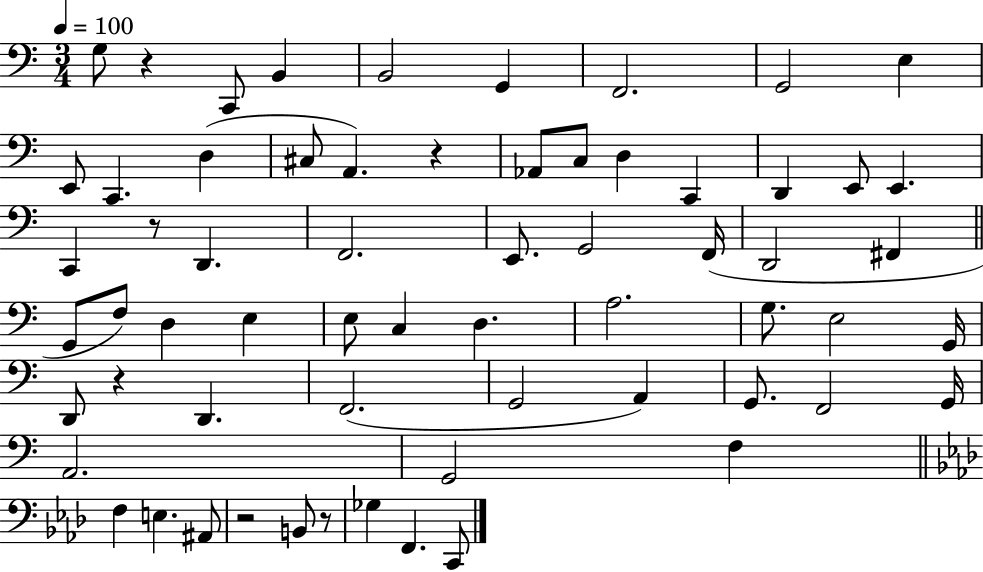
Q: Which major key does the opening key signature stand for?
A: C major